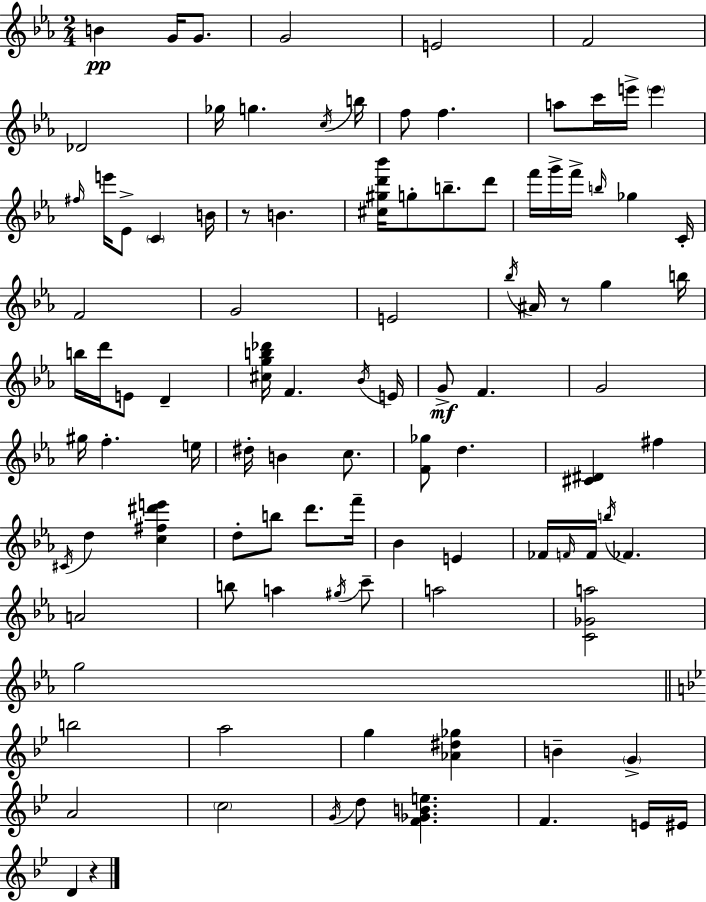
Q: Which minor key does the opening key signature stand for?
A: C minor